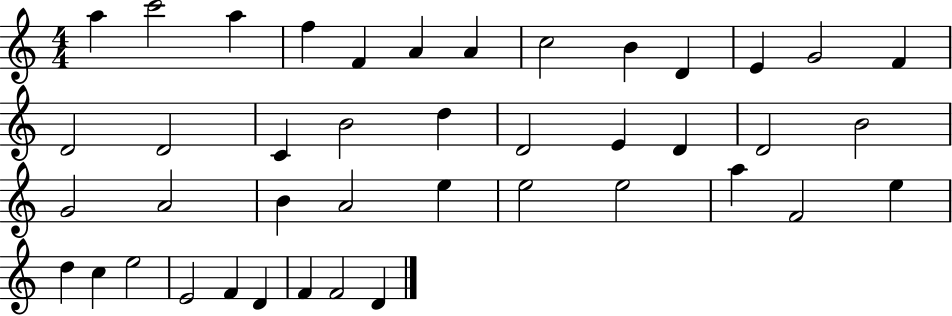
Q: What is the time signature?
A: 4/4